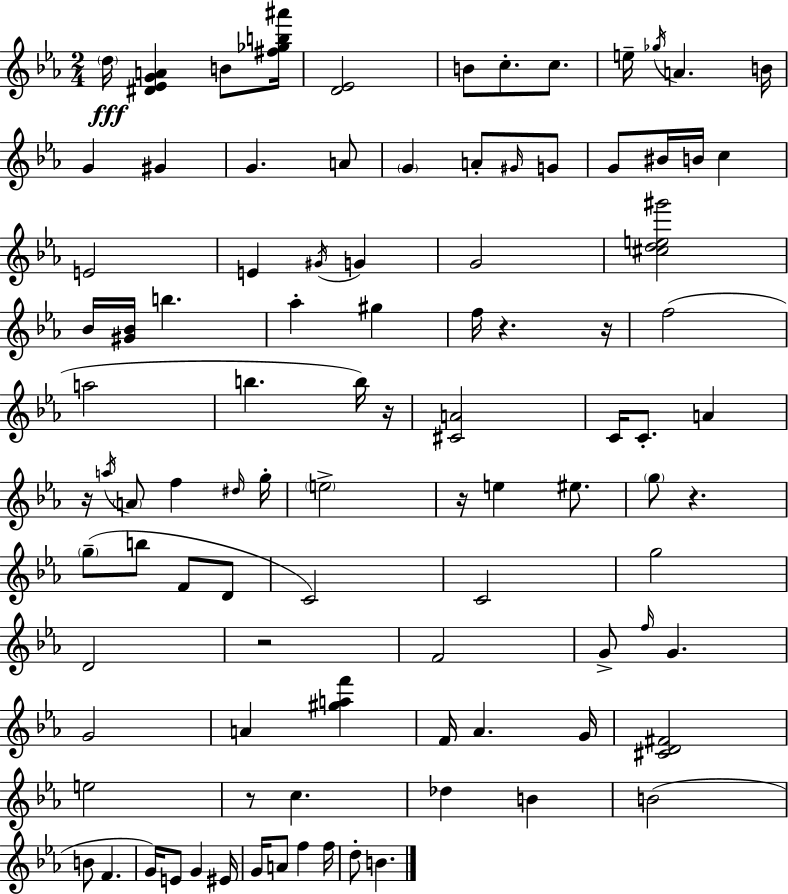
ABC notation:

X:1
T:
M:2/4
L:1/8
K:Eb
!fff!d/2 [^DEG=A]2 =B [^f_g=b^a']/2 | [DE]4 | =B .c3/2 c3/2 | !tenuto!=e/2 {/_g/2} =A3 =B/2 |
G2 ^G2 | G3 =A | G2 .=A {^G/2} =G | G ^B/2 =B/2 c2 |
=E4 | =E2 {/^G/2} =G2 | G4 | [^cd=e^g']4 |
B/2 [^GB]/2 =b3 | .a2 ^g2 | f/2 z3 z/2 | (f4 |
=a4 | =b3 =b/2) z/2 | [^C=A]4 | C/2 .C3/2 =A2 |
z/2 {/=a/2} =A f2 {^d/2} .g/2 | !accent!=e4 | z/2 =e2 ^e3/2 | g z3 |
(!tenuto!g =b F D | C4) | C4 | g4 |
D4 | z4 | F4 | !accent!G {f/2} G3 |
G4 | =A2 [^g=af']2 | F/2 A3 G/2 | [^CD^F]4 |
=e4 | z c3 | _d2 =B2 | (=B4 |
=B F3 | G/2) =E G2 ^E/2 | G/2 =A f2 f/2 | .d =B3 |]